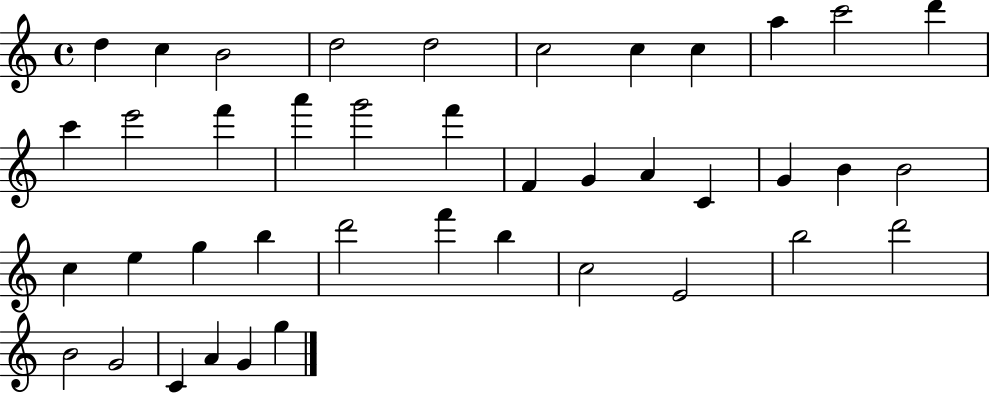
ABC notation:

X:1
T:
M:C
L:1/8
K:C
d2 c2 B4 | d4 d4 | c4 c2 c2 | a2 c'4 d'2 |
c'2 e'4 f'2 | a'2 g'4 f'2 | F2 G2 A2 C2 | G2 B2 B4 |
c2 e2 g2 b2 | d'4 f'2 b2 | c4 E4 | b4 d'4 |
B4 G4 | C2 A2 G2 g2 |]